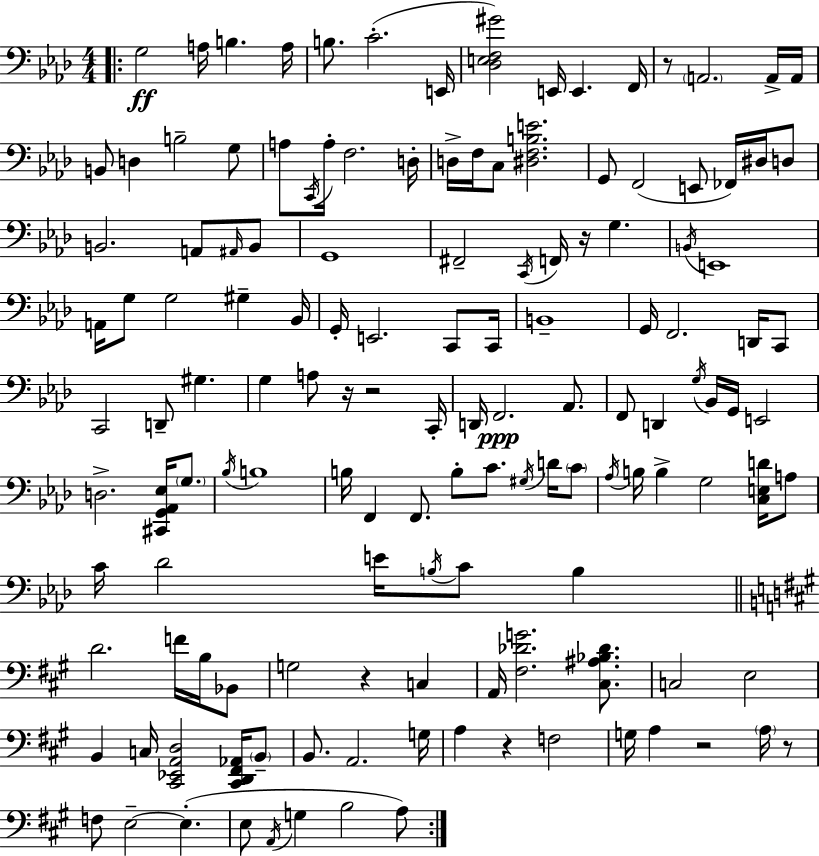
G3/h A3/s B3/q. A3/s B3/e. C4/h. E2/s [Db3,E3,F3,G#4]/h E2/s E2/q. F2/s R/e A2/h. A2/s A2/s B2/e D3/q B3/h G3/e A3/e {C2/s} A3/s F3/h. D3/s D3/s F3/s C3/e [D#3,F3,B3,E4]/h. G2/e F2/h E2/e Fb2/s D#3/s D3/e B2/h. A2/e {A#2/s} B2/e G2/w F#2/h {C2/s} F2/s R/s G3/q. {B2/s} E2/w A2/s G3/e G3/h G#3/q Bb2/s G2/s E2/h. C2/e C2/s B2/w G2/s F2/h. D2/s C2/e C2/h D2/e G#3/q. G3/q A3/e R/s R/h C2/s D2/s F2/h. Ab2/e. F2/e D2/q {G3/s} Bb2/s G2/s E2/h D3/h. [C#2,G2,Ab2,Eb3]/s G3/e. {Bb3/s} B3/w B3/s F2/q F2/e. B3/e C4/e. {G#3/s} D4/s C4/e {Ab3/s} B3/s B3/q G3/h [C3,E3,D4]/s A3/e C4/s Db4/h E4/s {B3/s} C4/e B3/q D4/h. F4/s B3/s Bb2/e G3/h R/q C3/q A2/s [F#3,Db4,G4]/h. [C#3,A#3,Bb3,Db4]/e. C3/h E3/h B2/q C3/s [C#2,Eb2,A2,D3]/h [C#2,D2,F#2,Ab2]/s B2/e B2/e. A2/h. G3/s A3/q R/q F3/h G3/s A3/q R/h A3/s R/e F3/e E3/h E3/q. E3/e {A2/s} G3/q B3/h A3/e